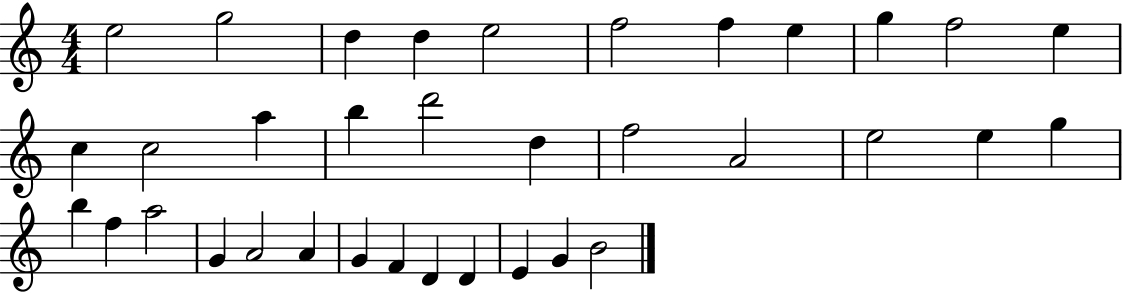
{
  \clef treble
  \numericTimeSignature
  \time 4/4
  \key c \major
  e''2 g''2 | d''4 d''4 e''2 | f''2 f''4 e''4 | g''4 f''2 e''4 | \break c''4 c''2 a''4 | b''4 d'''2 d''4 | f''2 a'2 | e''2 e''4 g''4 | \break b''4 f''4 a''2 | g'4 a'2 a'4 | g'4 f'4 d'4 d'4 | e'4 g'4 b'2 | \break \bar "|."
}